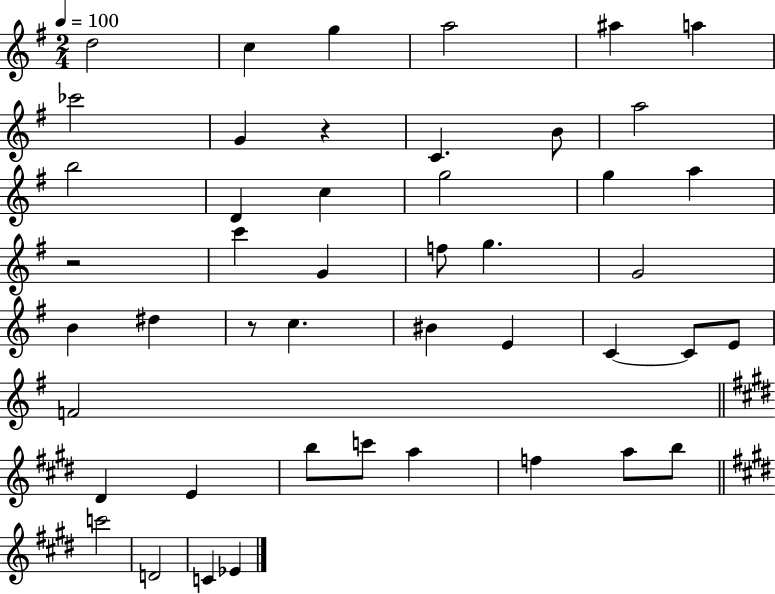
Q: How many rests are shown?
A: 3